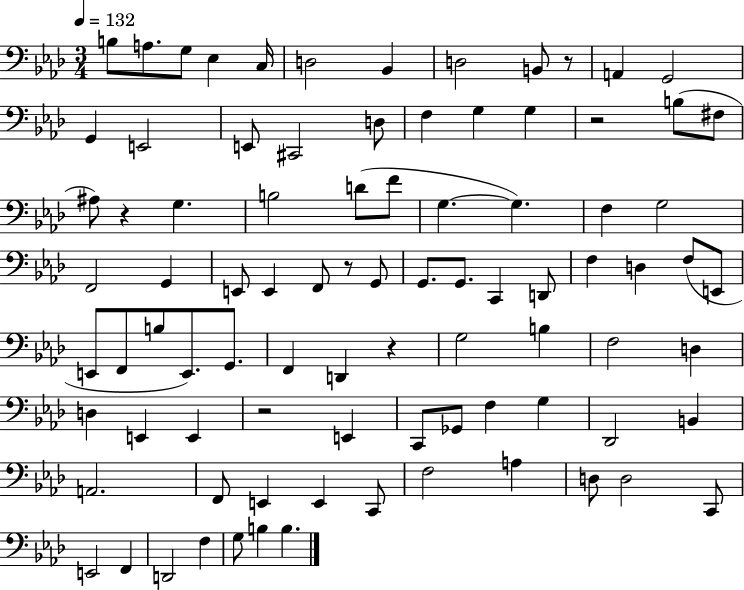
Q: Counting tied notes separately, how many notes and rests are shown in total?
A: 88